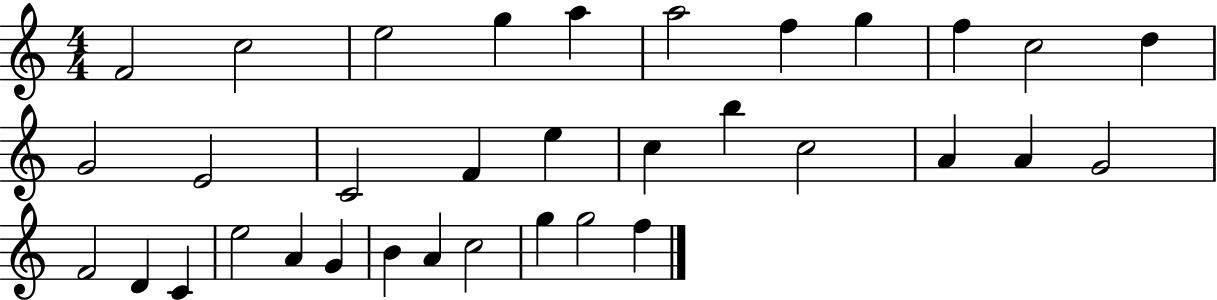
{
  \clef treble
  \numericTimeSignature
  \time 4/4
  \key c \major
  f'2 c''2 | e''2 g''4 a''4 | a''2 f''4 g''4 | f''4 c''2 d''4 | \break g'2 e'2 | c'2 f'4 e''4 | c''4 b''4 c''2 | a'4 a'4 g'2 | \break f'2 d'4 c'4 | e''2 a'4 g'4 | b'4 a'4 c''2 | g''4 g''2 f''4 | \break \bar "|."
}